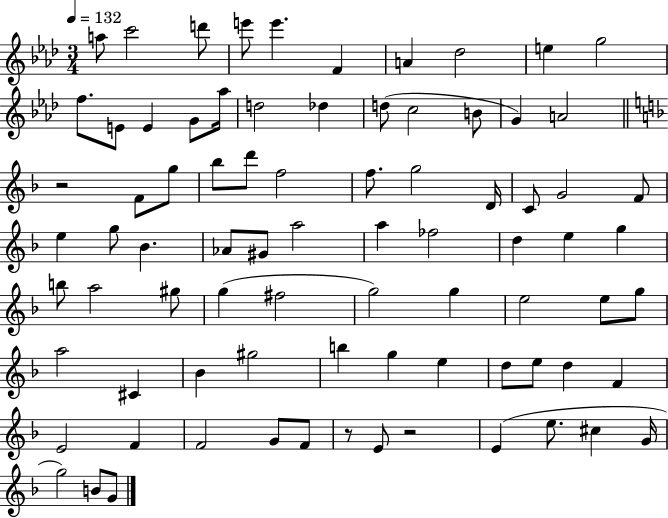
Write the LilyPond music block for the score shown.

{
  \clef treble
  \numericTimeSignature
  \time 3/4
  \key aes \major
  \tempo 4 = 132
  a''8 c'''2 d'''8 | e'''8 e'''4. f'4 | a'4 des''2 | e''4 g''2 | \break f''8. e'8 e'4 g'8 aes''16 | d''2 des''4 | d''8( c''2 b'8 | g'4) a'2 | \break \bar "||" \break \key f \major r2 f'8 g''8 | bes''8 d'''8 f''2 | f''8. g''2 d'16 | c'8 g'2 f'8 | \break e''4 g''8 bes'4. | aes'8 gis'8 a''2 | a''4 fes''2 | d''4 e''4 g''4 | \break b''8 a''2 gis''8 | g''4( fis''2 | g''2) g''4 | e''2 e''8 g''8 | \break a''2 cis'4 | bes'4 gis''2 | b''4 g''4 e''4 | d''8 e''8 d''4 f'4 | \break e'2 f'4 | f'2 g'8 f'8 | r8 e'8 r2 | e'4( e''8. cis''4 g'16 | \break g''2) b'8 g'8 | \bar "|."
}